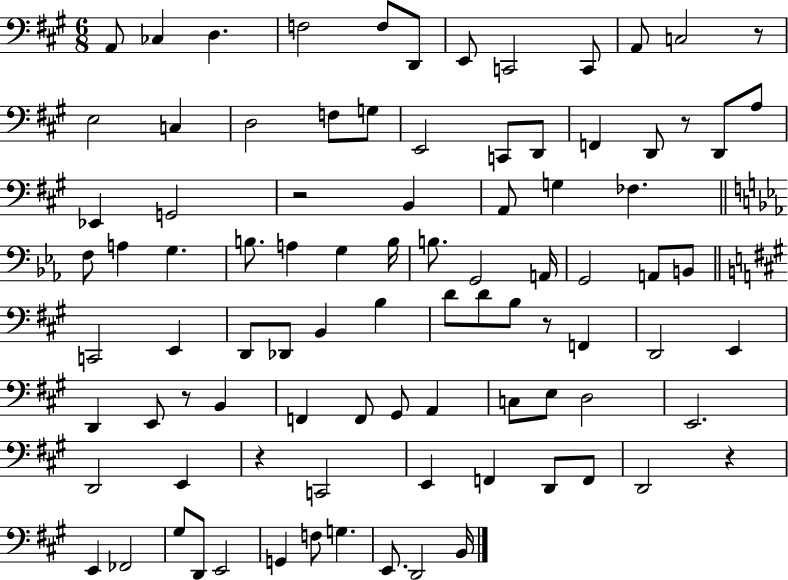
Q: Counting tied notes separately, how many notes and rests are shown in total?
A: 91